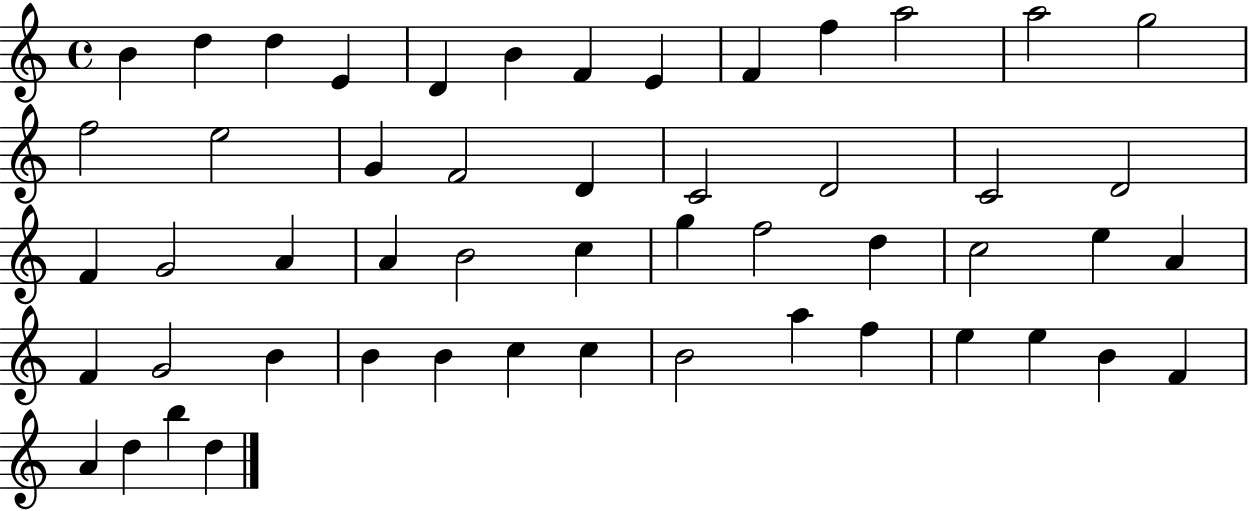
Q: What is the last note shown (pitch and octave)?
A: D5